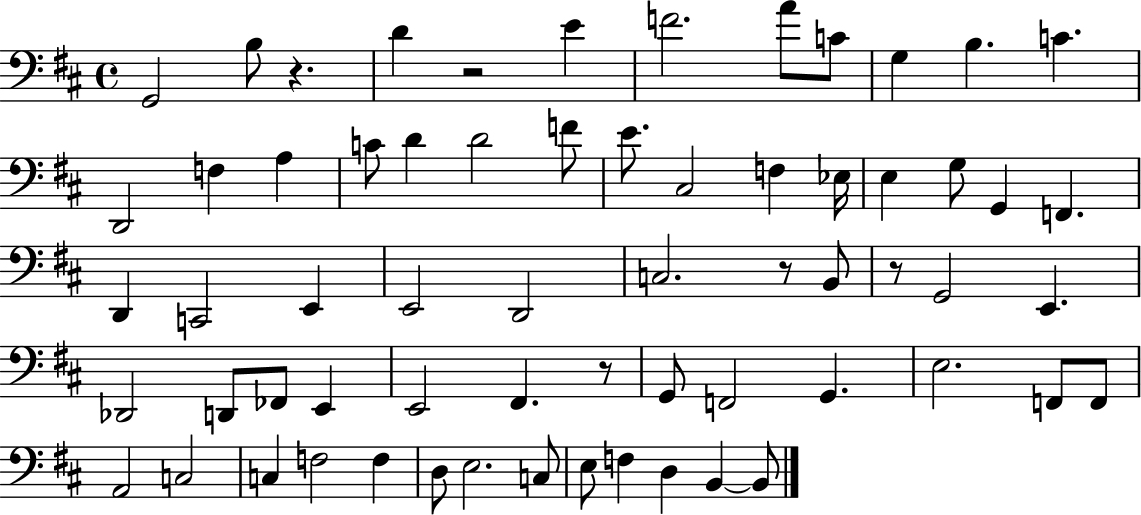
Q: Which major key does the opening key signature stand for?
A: D major